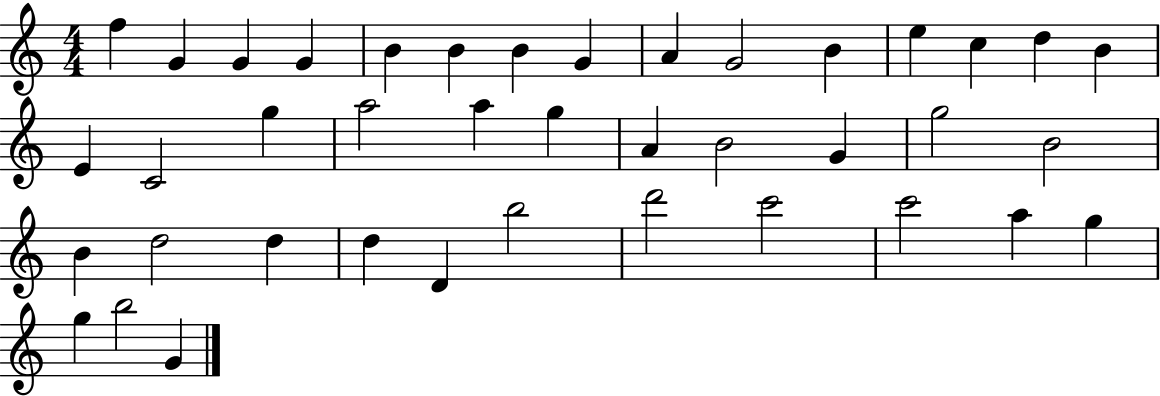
F5/q G4/q G4/q G4/q B4/q B4/q B4/q G4/q A4/q G4/h B4/q E5/q C5/q D5/q B4/q E4/q C4/h G5/q A5/h A5/q G5/q A4/q B4/h G4/q G5/h B4/h B4/q D5/h D5/q D5/q D4/q B5/h D6/h C6/h C6/h A5/q G5/q G5/q B5/h G4/q